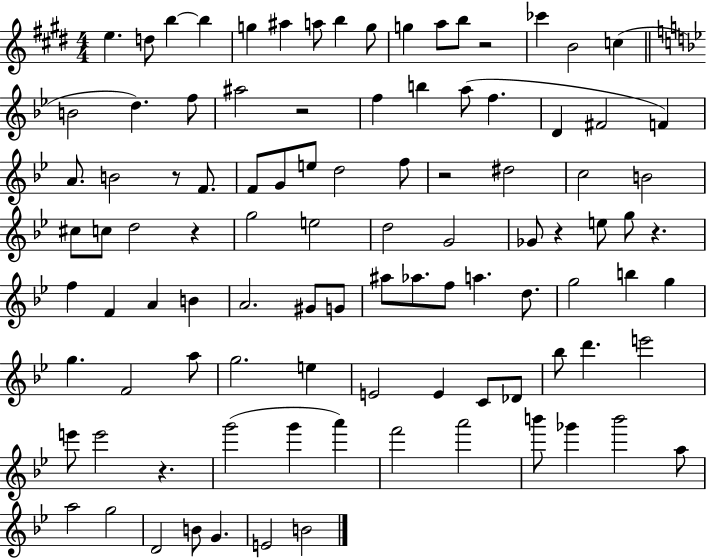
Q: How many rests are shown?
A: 8